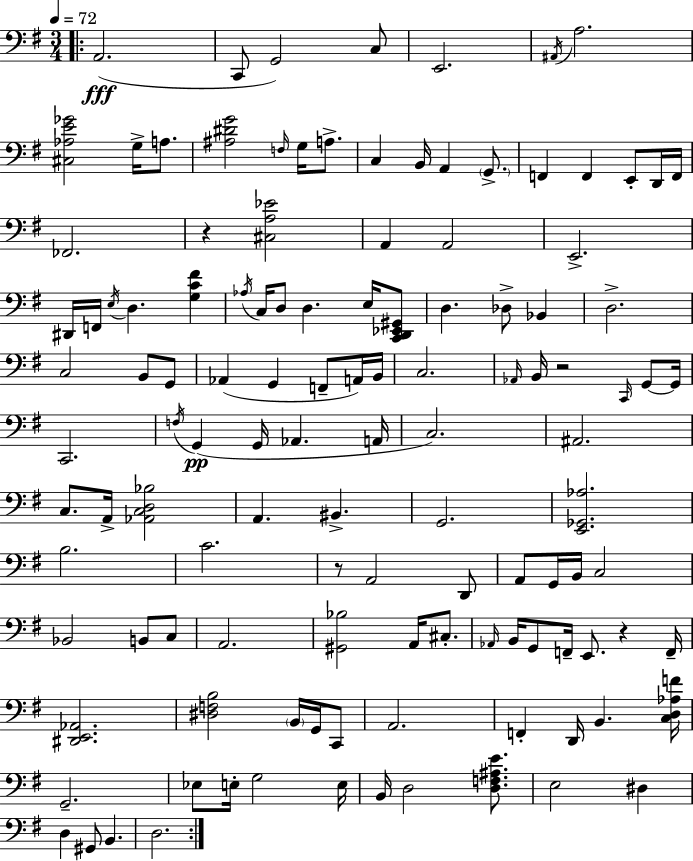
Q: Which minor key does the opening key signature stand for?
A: E minor